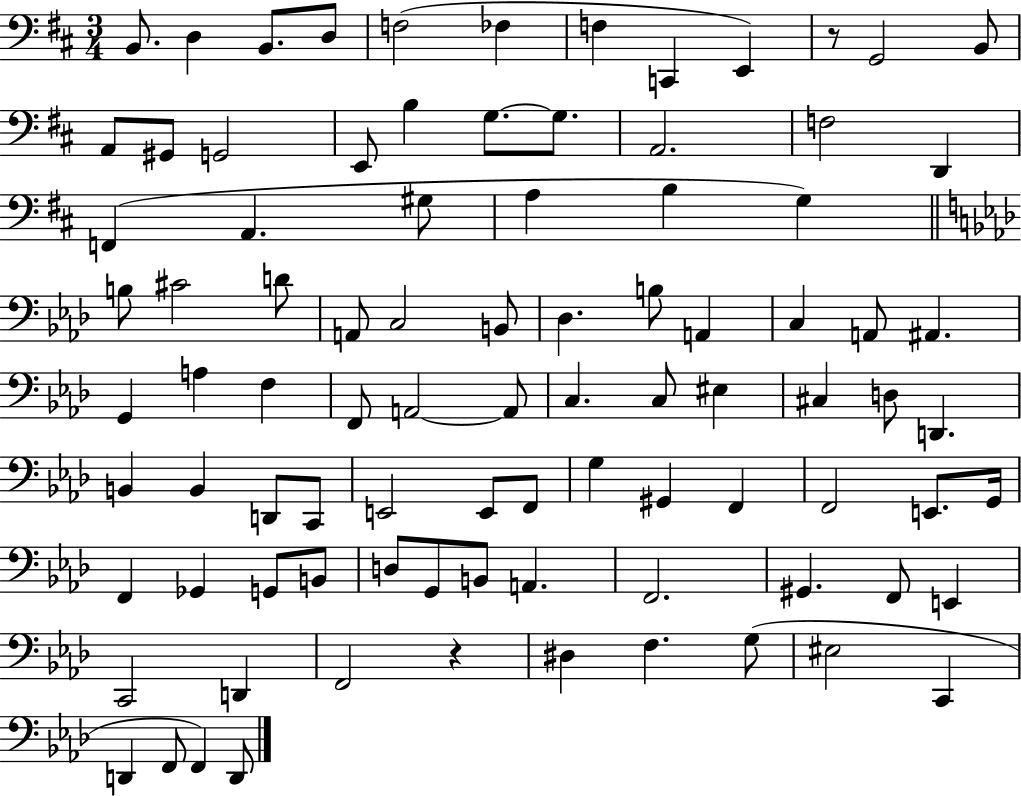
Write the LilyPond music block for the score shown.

{
  \clef bass
  \numericTimeSignature
  \time 3/4
  \key d \major
  b,8. d4 b,8. d8 | f2( fes4 | f4 c,4 e,4) | r8 g,2 b,8 | \break a,8 gis,8 g,2 | e,8 b4 g8.~ g8. | a,2. | f2 d,4 | \break f,4( a,4. gis8 | a4 b4 g4) | \bar "||" \break \key aes \major b8 cis'2 d'8 | a,8 c2 b,8 | des4. b8 a,4 | c4 a,8 ais,4. | \break g,4 a4 f4 | f,8 a,2~ a,8 | c4. c8 eis4 | cis4 d8 d,4. | \break b,4 b,4 d,8 c,8 | e,2 e,8 f,8 | g4 gis,4 f,4 | f,2 e,8. g,16 | \break f,4 ges,4 g,8 b,8 | d8 g,8 b,8 a,4. | f,2. | gis,4. f,8 e,4 | \break c,2 d,4 | f,2 r4 | dis4 f4. g8( | eis2 c,4 | \break d,4 f,8 f,4) d,8 | \bar "|."
}